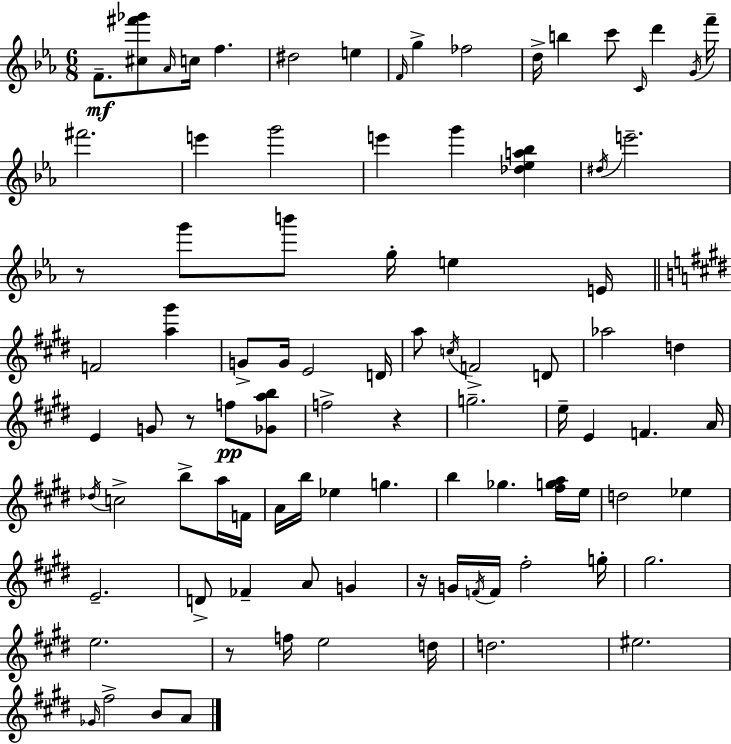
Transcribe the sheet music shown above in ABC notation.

X:1
T:
M:6/8
L:1/8
K:Eb
!mf!!tenuto!F3/2 [^c^f'_g'] {A/2} =c/2 =f3 | ^d4 =e2 | {F/2} !accent!g2 _f4 | !accent!d/2 =b2 c' {C/2} d'2 {/G/2} !tenuto!f'/2 |
^f'6 | =e'2 g'4 | =e'2 g'2 [_d_e=ab]2 | {/^d/2} !tenuto!=e'6 |
z g' =b' .g/2 =e2 =E/2 ||
K:E
=F4 [ag']2 | !accent!=G =G/2 E4 =D/2 | a {/=c/2} !accent!=F4 =D | _a4 =d2 |
E2 =G z !pp!=f [_Gab] | !accent!=f4 z2 | !tenuto!=g6 | !tenuto!e/2 E2 =F3 A/2 |
{/_d/2} !accent!=c4 !accent!b a/2 =F/2 | A/2 b/2 _e2 =g3 | b2 _g3 [f=ga]/2 e/2 | =d4 _e2 |
!tenuto!E6 | !accent!=D !tenuto!_F2 A =G2 | z/2 =G/2 {/=F/2} =F/2 .^f4 .=g/2 | g6 |
e6 | z =f/2 e4 =d/2 | =d6 | ^e6 |
{_G/2} !accent!f4 B A |]